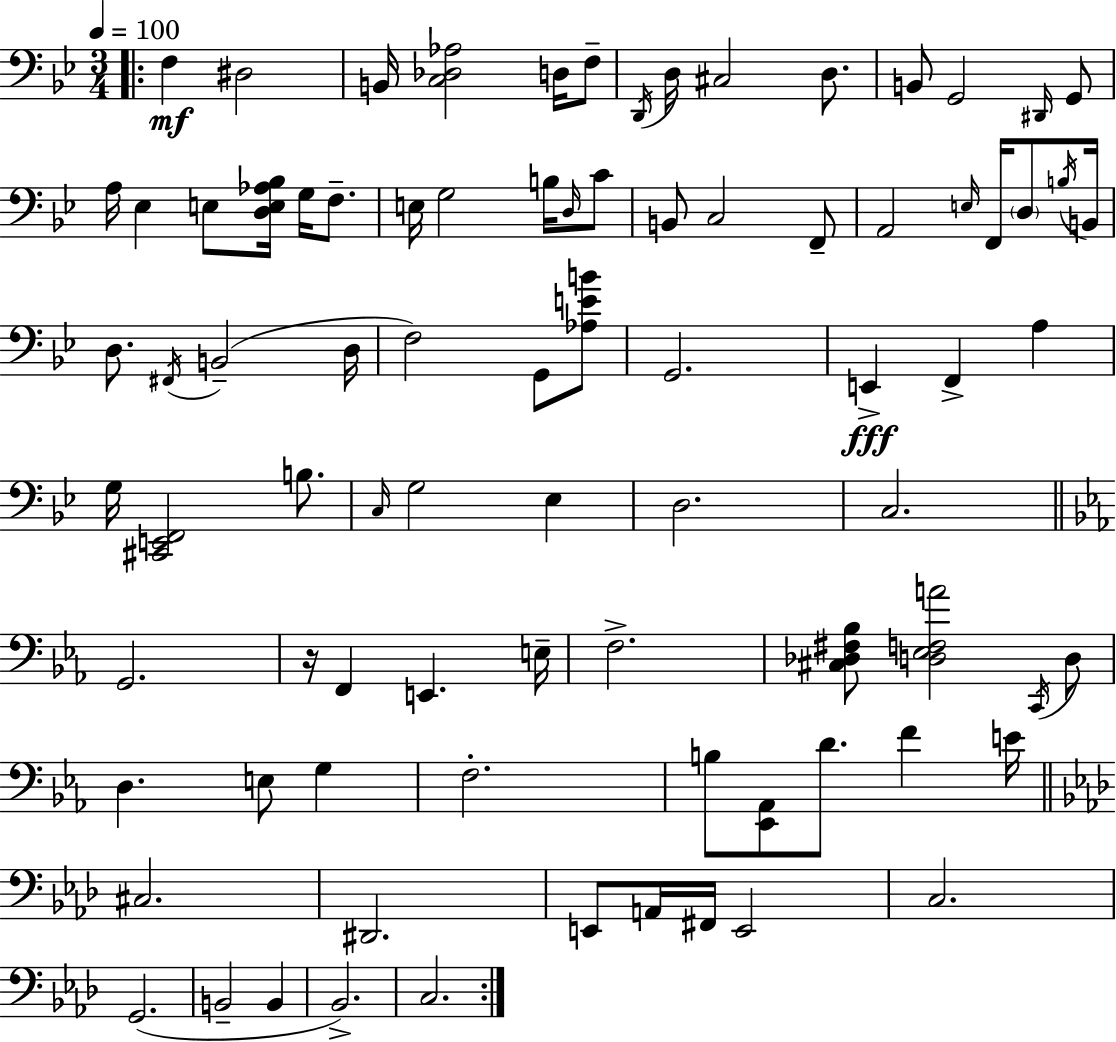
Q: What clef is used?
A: bass